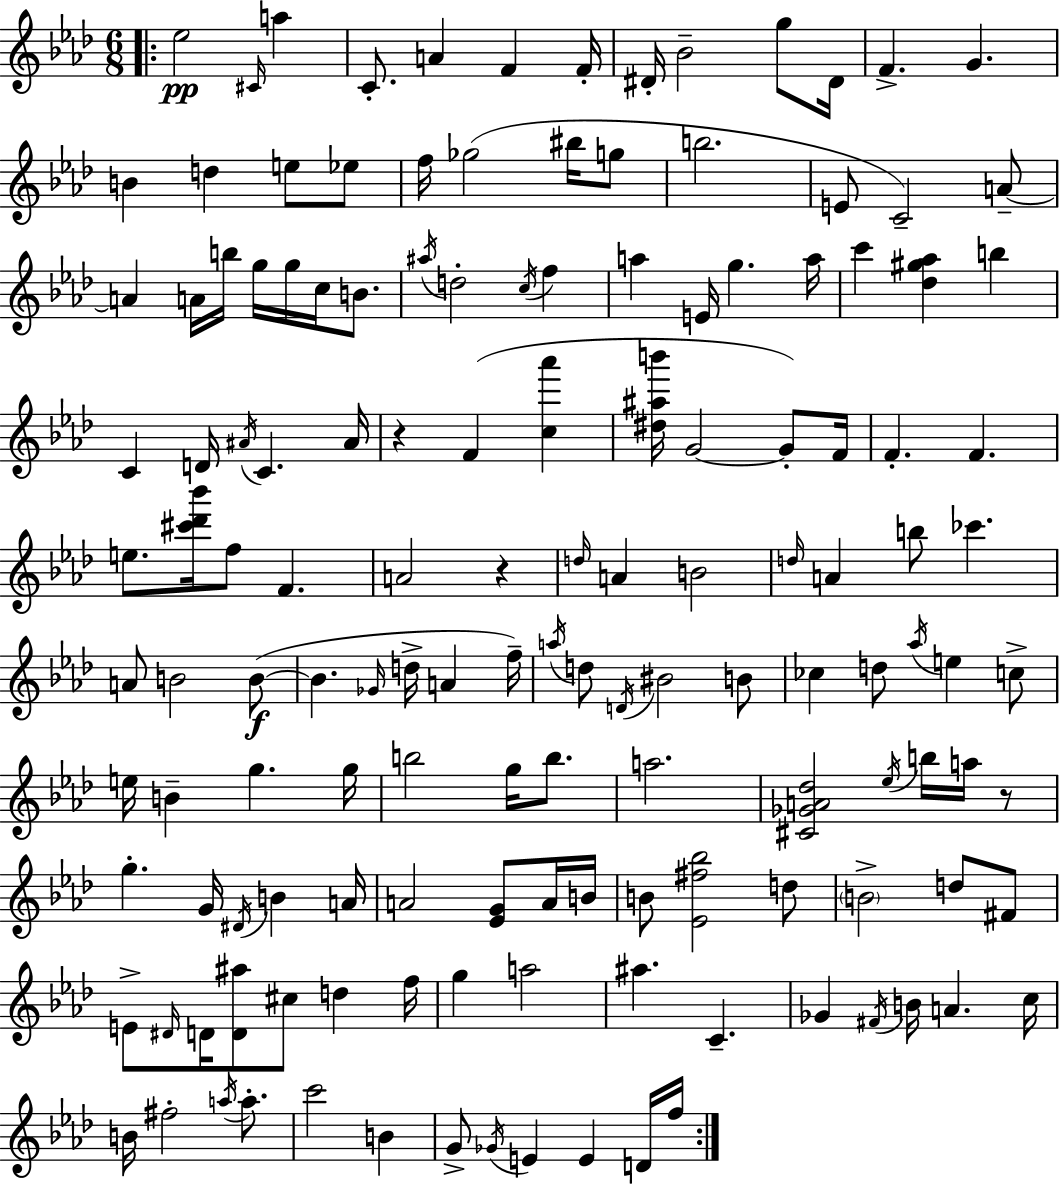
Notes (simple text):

Eb5/h {C#4/s} A5/q C4/e. A4/q F4/q F4/s D#4/s Bb4/h G5/e D#4/s F4/q. G4/q. B4/q D5/q E5/e Eb5/e F5/s Gb5/h B#5/s G5/e B5/h. E4/e C4/h A4/e A4/q A4/s B5/s G5/s G5/s C5/s B4/e. {A#5/s} D5/h {C5/s} F5/q A5/q E4/s G5/q. A5/s C6/q [Db5,G#5,Ab5]/q B5/q C4/q D4/s {A#4/s} C4/q. A#4/s R/q F4/q [C5,Ab6]/q [D#5,A#5,B6]/s G4/h G4/e F4/s F4/q. F4/q. E5/e. [C#6,Db6,Bb6]/s F5/e F4/q. A4/h R/q {D5/s} A4/q B4/h {D5/s} A4/q B5/e Cb6/q. A4/e B4/h B4/e B4/q. {Gb4/s} D5/s A4/q F5/s {A5/s} D5/e {D4/s} B#4/h B4/e Cb5/q D5/e {Ab5/s} E5/q C5/e E5/s B4/q G5/q. G5/s B5/h G5/s B5/e. A5/h. [C#4,Gb4,A4,Db5]/h {Eb5/s} B5/s A5/s R/e G5/q. G4/s {D#4/s} B4/q A4/s A4/h [Eb4,G4]/e A4/s B4/s B4/e [Eb4,F#5,Bb5]/h D5/e B4/h D5/e F#4/e E4/e {D#4/s} D4/s [D4,A#5]/e C#5/e D5/q F5/s G5/q A5/h A#5/q. C4/q. Gb4/q {F#4/s} B4/s A4/q. C5/s B4/s F#5/h {A5/s} A5/e. C6/h B4/q G4/e {Gb4/s} E4/q E4/q D4/s F5/s